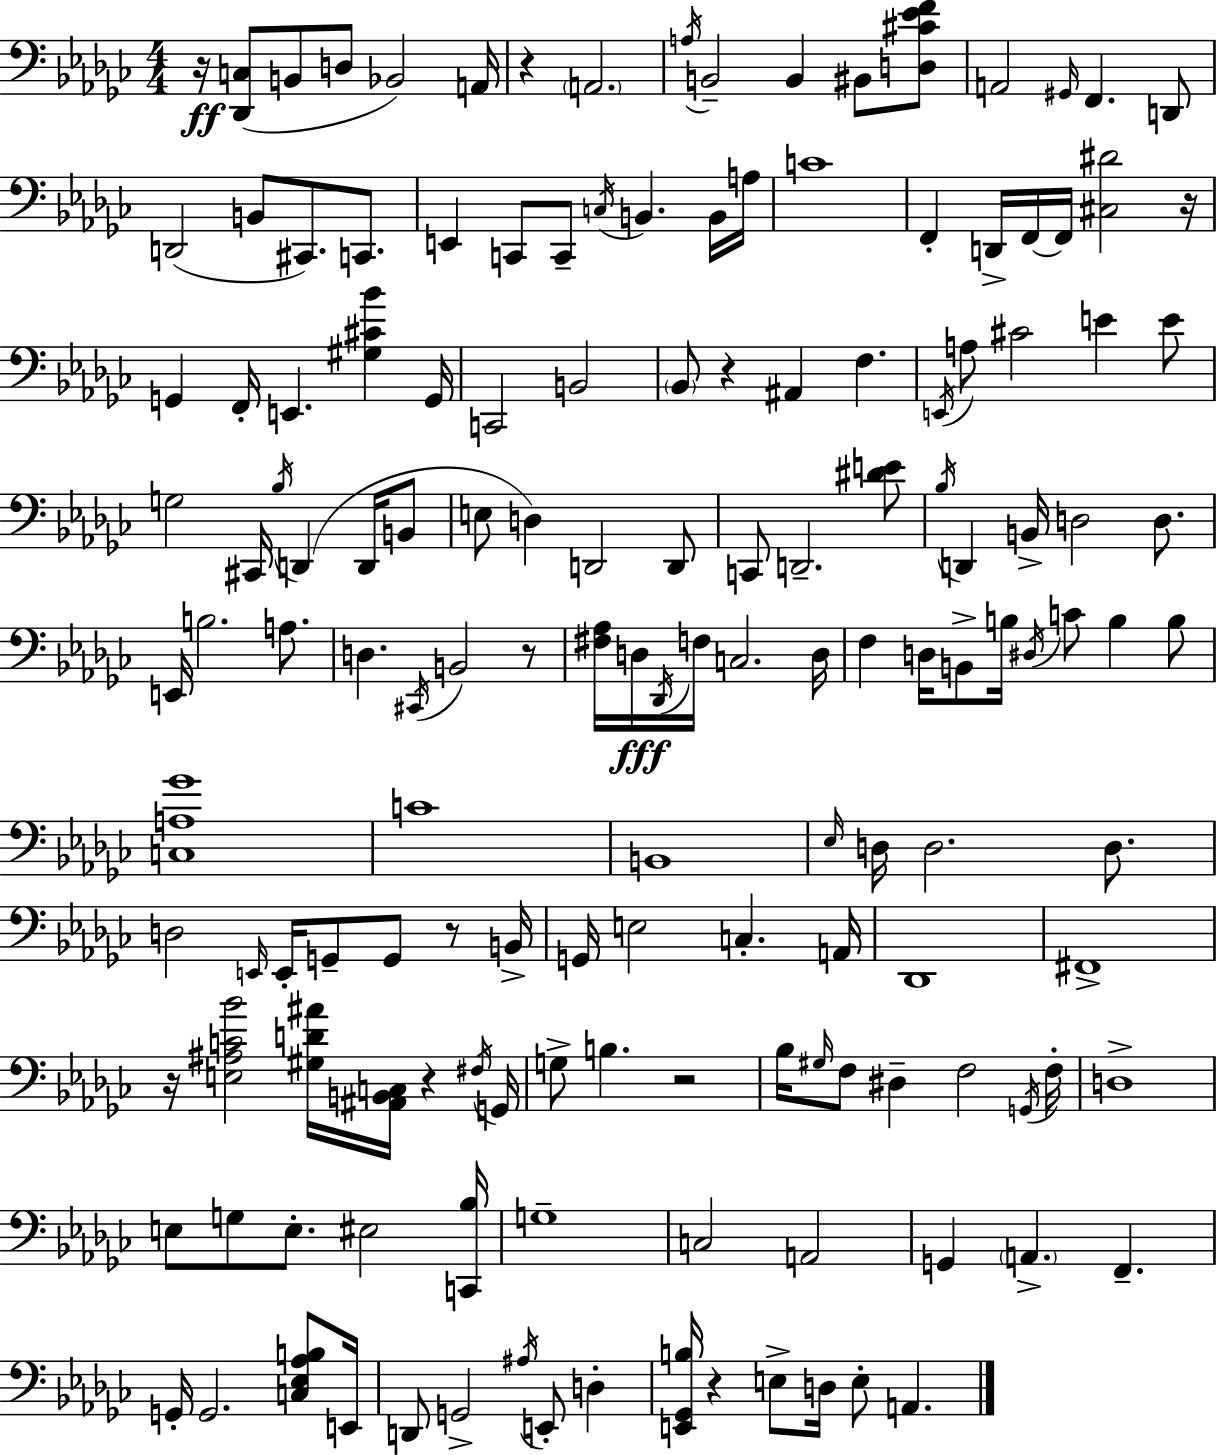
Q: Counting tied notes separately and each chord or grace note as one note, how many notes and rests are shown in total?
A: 154